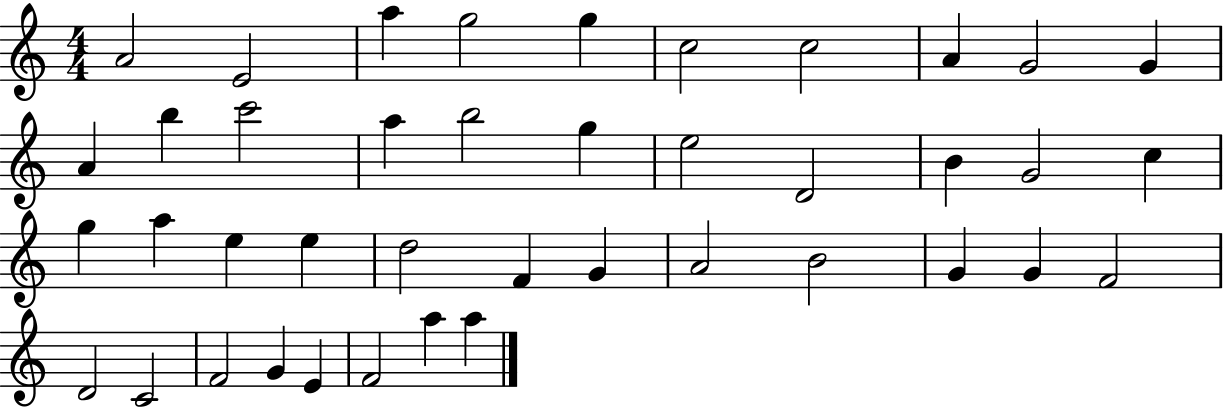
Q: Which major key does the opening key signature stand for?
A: C major